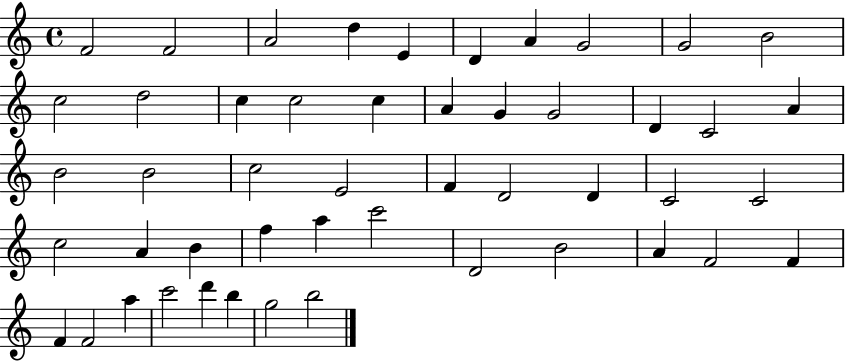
F4/h F4/h A4/h D5/q E4/q D4/q A4/q G4/h G4/h B4/h C5/h D5/h C5/q C5/h C5/q A4/q G4/q G4/h D4/q C4/h A4/q B4/h B4/h C5/h E4/h F4/q D4/h D4/q C4/h C4/h C5/h A4/q B4/q F5/q A5/q C6/h D4/h B4/h A4/q F4/h F4/q F4/q F4/h A5/q C6/h D6/q B5/q G5/h B5/h